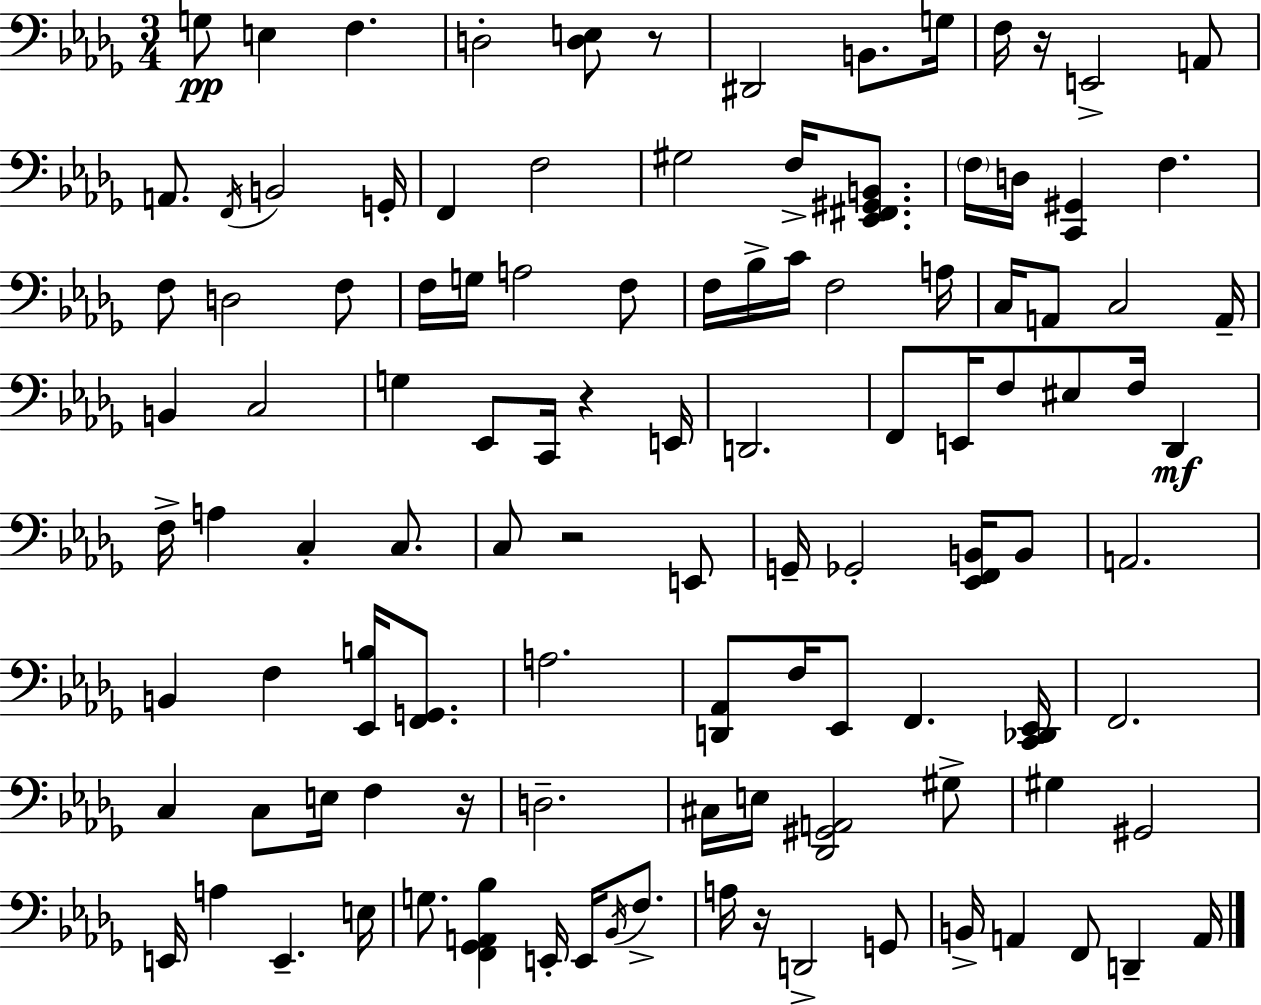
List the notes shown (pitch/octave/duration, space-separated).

G3/e E3/q F3/q. D3/h [D3,E3]/e R/e D#2/h B2/e. G3/s F3/s R/s E2/h A2/e A2/e. {F2/s} B2/h G2/s F2/q F3/h G#3/h F3/s [Eb2,F#2,G#2,B2]/e. F3/s D3/s [C2,G#2]/q F3/q. F3/e D3/h F3/e F3/s G3/s A3/h F3/e F3/s Bb3/s C4/s F3/h A3/s C3/s A2/e C3/h A2/s B2/q C3/h G3/q Eb2/e C2/s R/q E2/s D2/h. F2/e E2/s F3/e E#3/e F3/s Db2/q F3/s A3/q C3/q C3/e. C3/e R/h E2/e G2/s Gb2/h [Eb2,F2,B2]/s B2/e A2/h. B2/q F3/q [Eb2,B3]/s [F2,G2]/e. A3/h. [D2,Ab2]/e F3/s Eb2/e F2/q. [C2,Db2,Eb2]/s F2/h. C3/q C3/e E3/s F3/q R/s D3/h. C#3/s E3/s [Db2,G#2,A2]/h G#3/e G#3/q G#2/h E2/s A3/q E2/q. E3/s G3/e. [F2,Gb2,A2,Bb3]/q E2/s E2/s {Bb2/s} F3/e. A3/s R/s D2/h G2/e B2/s A2/q F2/e D2/q A2/s